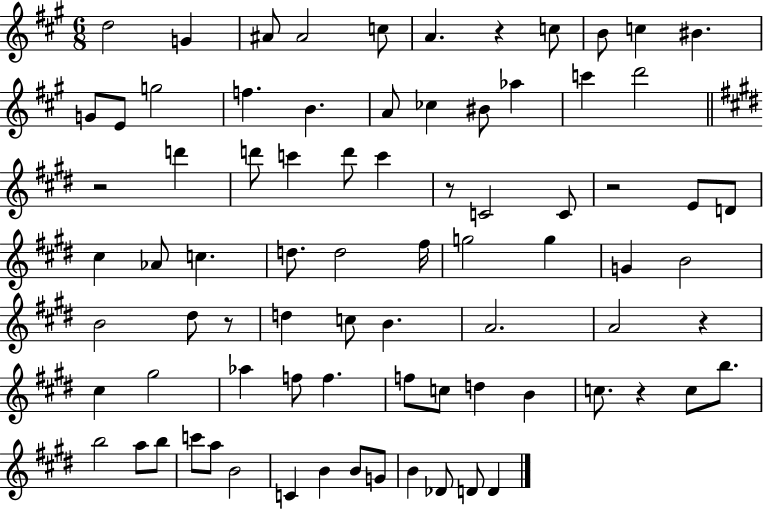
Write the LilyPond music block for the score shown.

{
  \clef treble
  \numericTimeSignature
  \time 6/8
  \key a \major
  d''2 g'4 | ais'8 ais'2 c''8 | a'4. r4 c''8 | b'8 c''4 bis'4. | \break g'8 e'8 g''2 | f''4. b'4. | a'8 ces''4 bis'8 aes''4 | c'''4 d'''2 | \break \bar "||" \break \key e \major r2 d'''4 | d'''8 c'''4 d'''8 c'''4 | r8 c'2 c'8 | r2 e'8 d'8 | \break cis''4 aes'8 c''4. | d''8. d''2 fis''16 | g''2 g''4 | g'4 b'2 | \break b'2 dis''8 r8 | d''4 c''8 b'4. | a'2. | a'2 r4 | \break cis''4 gis''2 | aes''4 f''8 f''4. | f''8 c''8 d''4 b'4 | c''8. r4 c''8 b''8. | \break b''2 a''8 b''8 | c'''8 a''8 b'2 | c'4 b'4 b'8 g'8 | b'4 des'8 d'8 d'4 | \break \bar "|."
}